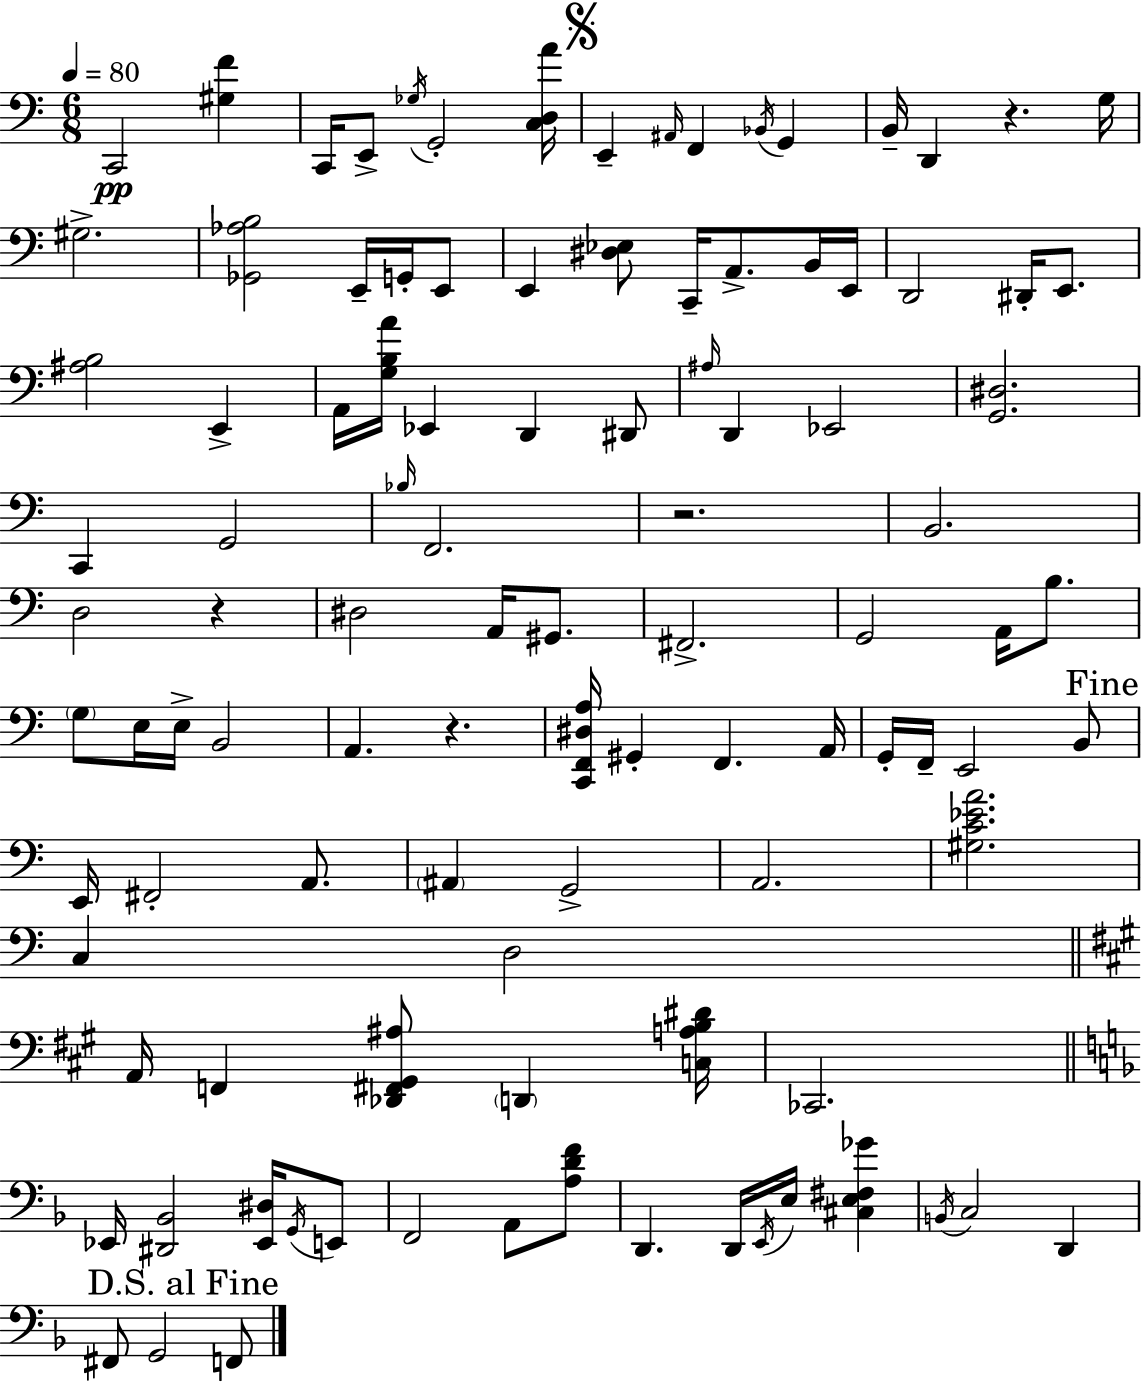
C2/h [G#3,F4]/q C2/s E2/e {Gb3/s} G2/h [C3,D3,A4]/s E2/q {A#2/s} F2/q {Bb2/s} G2/q B2/s D2/q R/q. G3/s G#3/h. [Gb2,Ab3,B3]/h E2/s G2/s E2/e E2/q [D#3,Eb3]/e C2/s A2/e. B2/s E2/s D2/h D#2/s E2/e. [A#3,B3]/h E2/q A2/s [G3,B3,A4]/s Eb2/q D2/q D#2/e {A#3/s} D2/q Eb2/h [G2,D#3]/h. C2/q G2/h {Bb3/s} F2/h. R/h. B2/h. D3/h R/q D#3/h A2/s G#2/e. F#2/h. G2/h A2/s B3/e. G3/e E3/s E3/s B2/h A2/q. R/q. [C2,F2,D#3,A3]/s G#2/q F2/q. A2/s G2/s F2/s E2/h B2/e E2/s F#2/h A2/e. A#2/q G2/h A2/h. [G#3,C4,Eb4,A4]/h. C3/q D3/h A2/s F2/q [Db2,F#2,G#2,A#3]/e D2/q [C3,A3,B3,D#4]/s Cb2/h. Eb2/s [D#2,Bb2]/h [Eb2,D#3]/s {G2/s} E2/e F2/h A2/e [A3,D4,F4]/e D2/q. D2/s {E2/s} E3/s [C#3,E3,F#3,Gb4]/q {B2/s} C3/h D2/q F#2/e G2/h F2/e